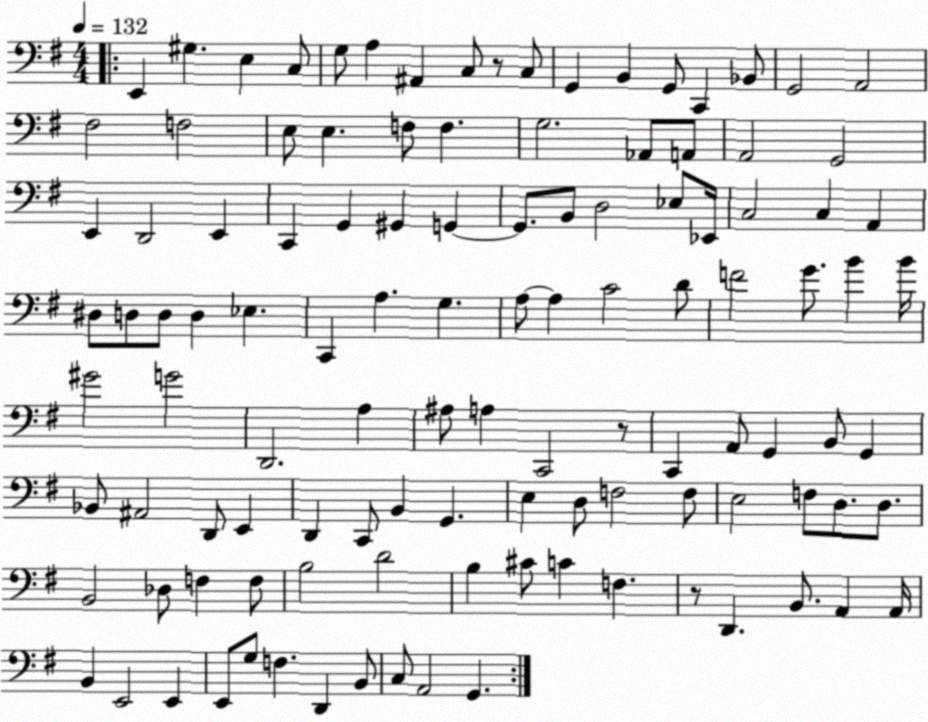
X:1
T:
M:4/4
L:1/8
Q:1/4=132
K:G clef=bass
|: E,,2 ^G,3 E,2 C, | G, A,2 ^A,,2 C, z C, | G,,2 B,,2 G,, C,,2 _B,, | G,,4 A,,4 |
F,4 =F,4 | E, E,3 =F, =F,3 | G,6 _A,, =A,, | A,,4 G,,4 |
E,,2 D,,4 E,,2 | C,,2 G,,2 ^G,,2 =G,,2- | G,,3/2 B,, D,4 _E, _E,,/2 | C,4 C,2 A,,2 |
^D, =D, =D, =D,2 _E,3 | C,,2 A,3 G,3 | A,- A,2 C4 D | =F4 G3/2 B2 B/2 |
^G4 =G4 | D,,6 A,2 | ^A, =A,2 C,,4 z | C,,2 A,, G,,2 B,, G,,2 |
_B,, ^A,,4 D,, E,,2 | D,,2 C,, B,,2 G,,3 | E,2 D, =F,4 =F, | E,4 =F, D,3/2 D,3/2 |
B,,4 _D, =F,2 =F, | B,4 D4 | B,2 ^C =C2 =F,3 | z D,,3 B,,3/2 A,,2 A,,/2 |
B,,2 E,,4 E,,2 | E,, G, =F,3 D,,2 B,, | C, A,,4 G,,3 :|